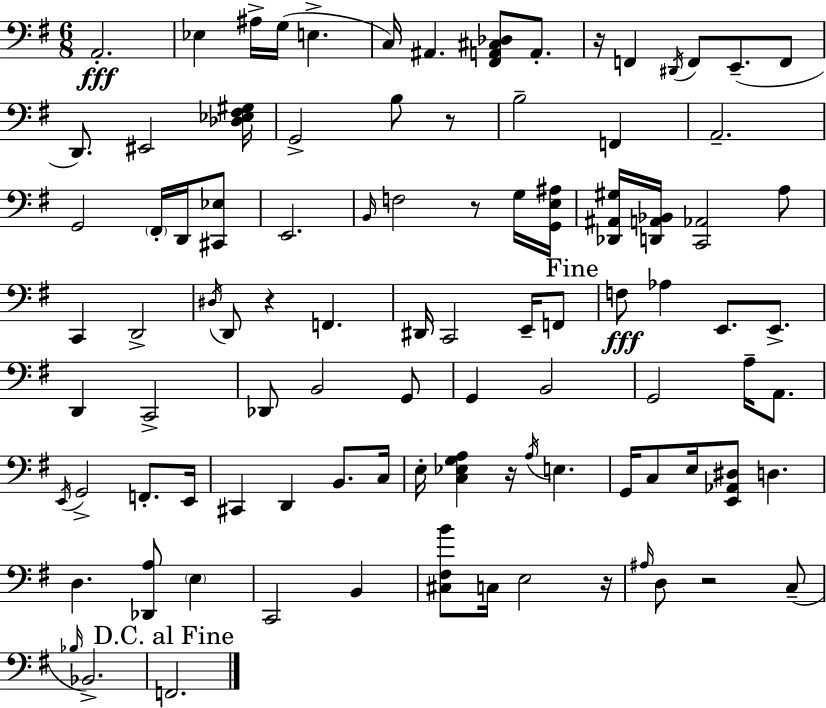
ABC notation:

X:1
T:
M:6/8
L:1/8
K:Em clef=bass
!fff!.A,,6 | _E,2 !accent!^A,/2 (G,/2 !accent!=E,3 | C,/2) ^A,,3 [F,,=A,,^C,_D,] .=A,,3/2 | z/2 =F,,2 {/^D,,/2} =F,, (!tenuto!E,,3/2 =F,, |
D,,3/2) ^E,,4 [_D,_E,F,^G,]/2 | !accent!G,,4 B, z | !tenuto!B,4 =F,,2 | !tenuto!A,,6 |
G,,4 .F,,/2 D,,/2 [^C,,_E,] | E,,6 | {B,,/2} =F,4 z G,/2 [G,,E,^A,]/2 | [_D,,^A,,^G,]/2 [=D,,=A,,_B,,]/2 [C,,_A,,]4 =A, |
C,,2 !accent!D,,4 | {/^D,/2} =D,, z2 =F,,3 | ^D,,/2 C,,4 !tenuto!E,,/2 =F,, "^Fine"| !fff!=F, _A,2 E,,3/2 !accent!E,,3/2 |
D,,2 !accent!C,,4 | _D,, B,,4 G,, | G,,2 B,,4 | G,,4 !tenuto!A,/2 A,,3/2 |
{/E,,/2} !accent!G,,4 .=F,,3/2 E,,/2 | ^C,,2 D,,2 B,,3/2 =C,/2 | .E,/2 [C,_E,G,A,]2 z/2 {/A,/2} =E,3 | G,,/2 C, E,/2 [E,,_A,,^D,] =D,3 |
D,3 [_D,,A,] E,2 | C,,4 B,,2 | [^C,F,B] =C,/2 E,4 z/2 | {^A,/2} D, z4 (!tenuto!C, |
{_B,/2} !accent!_B,,6) | =F,,6 "^D.C. al Fine"|]